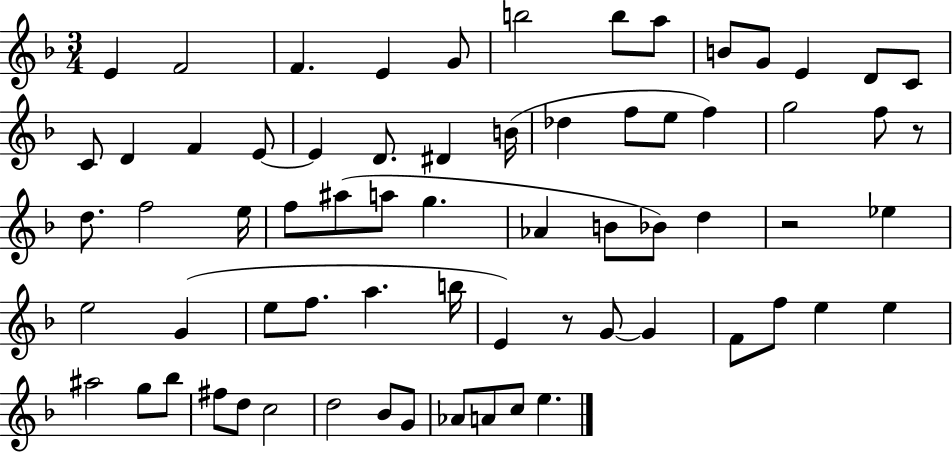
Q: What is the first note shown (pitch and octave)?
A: E4